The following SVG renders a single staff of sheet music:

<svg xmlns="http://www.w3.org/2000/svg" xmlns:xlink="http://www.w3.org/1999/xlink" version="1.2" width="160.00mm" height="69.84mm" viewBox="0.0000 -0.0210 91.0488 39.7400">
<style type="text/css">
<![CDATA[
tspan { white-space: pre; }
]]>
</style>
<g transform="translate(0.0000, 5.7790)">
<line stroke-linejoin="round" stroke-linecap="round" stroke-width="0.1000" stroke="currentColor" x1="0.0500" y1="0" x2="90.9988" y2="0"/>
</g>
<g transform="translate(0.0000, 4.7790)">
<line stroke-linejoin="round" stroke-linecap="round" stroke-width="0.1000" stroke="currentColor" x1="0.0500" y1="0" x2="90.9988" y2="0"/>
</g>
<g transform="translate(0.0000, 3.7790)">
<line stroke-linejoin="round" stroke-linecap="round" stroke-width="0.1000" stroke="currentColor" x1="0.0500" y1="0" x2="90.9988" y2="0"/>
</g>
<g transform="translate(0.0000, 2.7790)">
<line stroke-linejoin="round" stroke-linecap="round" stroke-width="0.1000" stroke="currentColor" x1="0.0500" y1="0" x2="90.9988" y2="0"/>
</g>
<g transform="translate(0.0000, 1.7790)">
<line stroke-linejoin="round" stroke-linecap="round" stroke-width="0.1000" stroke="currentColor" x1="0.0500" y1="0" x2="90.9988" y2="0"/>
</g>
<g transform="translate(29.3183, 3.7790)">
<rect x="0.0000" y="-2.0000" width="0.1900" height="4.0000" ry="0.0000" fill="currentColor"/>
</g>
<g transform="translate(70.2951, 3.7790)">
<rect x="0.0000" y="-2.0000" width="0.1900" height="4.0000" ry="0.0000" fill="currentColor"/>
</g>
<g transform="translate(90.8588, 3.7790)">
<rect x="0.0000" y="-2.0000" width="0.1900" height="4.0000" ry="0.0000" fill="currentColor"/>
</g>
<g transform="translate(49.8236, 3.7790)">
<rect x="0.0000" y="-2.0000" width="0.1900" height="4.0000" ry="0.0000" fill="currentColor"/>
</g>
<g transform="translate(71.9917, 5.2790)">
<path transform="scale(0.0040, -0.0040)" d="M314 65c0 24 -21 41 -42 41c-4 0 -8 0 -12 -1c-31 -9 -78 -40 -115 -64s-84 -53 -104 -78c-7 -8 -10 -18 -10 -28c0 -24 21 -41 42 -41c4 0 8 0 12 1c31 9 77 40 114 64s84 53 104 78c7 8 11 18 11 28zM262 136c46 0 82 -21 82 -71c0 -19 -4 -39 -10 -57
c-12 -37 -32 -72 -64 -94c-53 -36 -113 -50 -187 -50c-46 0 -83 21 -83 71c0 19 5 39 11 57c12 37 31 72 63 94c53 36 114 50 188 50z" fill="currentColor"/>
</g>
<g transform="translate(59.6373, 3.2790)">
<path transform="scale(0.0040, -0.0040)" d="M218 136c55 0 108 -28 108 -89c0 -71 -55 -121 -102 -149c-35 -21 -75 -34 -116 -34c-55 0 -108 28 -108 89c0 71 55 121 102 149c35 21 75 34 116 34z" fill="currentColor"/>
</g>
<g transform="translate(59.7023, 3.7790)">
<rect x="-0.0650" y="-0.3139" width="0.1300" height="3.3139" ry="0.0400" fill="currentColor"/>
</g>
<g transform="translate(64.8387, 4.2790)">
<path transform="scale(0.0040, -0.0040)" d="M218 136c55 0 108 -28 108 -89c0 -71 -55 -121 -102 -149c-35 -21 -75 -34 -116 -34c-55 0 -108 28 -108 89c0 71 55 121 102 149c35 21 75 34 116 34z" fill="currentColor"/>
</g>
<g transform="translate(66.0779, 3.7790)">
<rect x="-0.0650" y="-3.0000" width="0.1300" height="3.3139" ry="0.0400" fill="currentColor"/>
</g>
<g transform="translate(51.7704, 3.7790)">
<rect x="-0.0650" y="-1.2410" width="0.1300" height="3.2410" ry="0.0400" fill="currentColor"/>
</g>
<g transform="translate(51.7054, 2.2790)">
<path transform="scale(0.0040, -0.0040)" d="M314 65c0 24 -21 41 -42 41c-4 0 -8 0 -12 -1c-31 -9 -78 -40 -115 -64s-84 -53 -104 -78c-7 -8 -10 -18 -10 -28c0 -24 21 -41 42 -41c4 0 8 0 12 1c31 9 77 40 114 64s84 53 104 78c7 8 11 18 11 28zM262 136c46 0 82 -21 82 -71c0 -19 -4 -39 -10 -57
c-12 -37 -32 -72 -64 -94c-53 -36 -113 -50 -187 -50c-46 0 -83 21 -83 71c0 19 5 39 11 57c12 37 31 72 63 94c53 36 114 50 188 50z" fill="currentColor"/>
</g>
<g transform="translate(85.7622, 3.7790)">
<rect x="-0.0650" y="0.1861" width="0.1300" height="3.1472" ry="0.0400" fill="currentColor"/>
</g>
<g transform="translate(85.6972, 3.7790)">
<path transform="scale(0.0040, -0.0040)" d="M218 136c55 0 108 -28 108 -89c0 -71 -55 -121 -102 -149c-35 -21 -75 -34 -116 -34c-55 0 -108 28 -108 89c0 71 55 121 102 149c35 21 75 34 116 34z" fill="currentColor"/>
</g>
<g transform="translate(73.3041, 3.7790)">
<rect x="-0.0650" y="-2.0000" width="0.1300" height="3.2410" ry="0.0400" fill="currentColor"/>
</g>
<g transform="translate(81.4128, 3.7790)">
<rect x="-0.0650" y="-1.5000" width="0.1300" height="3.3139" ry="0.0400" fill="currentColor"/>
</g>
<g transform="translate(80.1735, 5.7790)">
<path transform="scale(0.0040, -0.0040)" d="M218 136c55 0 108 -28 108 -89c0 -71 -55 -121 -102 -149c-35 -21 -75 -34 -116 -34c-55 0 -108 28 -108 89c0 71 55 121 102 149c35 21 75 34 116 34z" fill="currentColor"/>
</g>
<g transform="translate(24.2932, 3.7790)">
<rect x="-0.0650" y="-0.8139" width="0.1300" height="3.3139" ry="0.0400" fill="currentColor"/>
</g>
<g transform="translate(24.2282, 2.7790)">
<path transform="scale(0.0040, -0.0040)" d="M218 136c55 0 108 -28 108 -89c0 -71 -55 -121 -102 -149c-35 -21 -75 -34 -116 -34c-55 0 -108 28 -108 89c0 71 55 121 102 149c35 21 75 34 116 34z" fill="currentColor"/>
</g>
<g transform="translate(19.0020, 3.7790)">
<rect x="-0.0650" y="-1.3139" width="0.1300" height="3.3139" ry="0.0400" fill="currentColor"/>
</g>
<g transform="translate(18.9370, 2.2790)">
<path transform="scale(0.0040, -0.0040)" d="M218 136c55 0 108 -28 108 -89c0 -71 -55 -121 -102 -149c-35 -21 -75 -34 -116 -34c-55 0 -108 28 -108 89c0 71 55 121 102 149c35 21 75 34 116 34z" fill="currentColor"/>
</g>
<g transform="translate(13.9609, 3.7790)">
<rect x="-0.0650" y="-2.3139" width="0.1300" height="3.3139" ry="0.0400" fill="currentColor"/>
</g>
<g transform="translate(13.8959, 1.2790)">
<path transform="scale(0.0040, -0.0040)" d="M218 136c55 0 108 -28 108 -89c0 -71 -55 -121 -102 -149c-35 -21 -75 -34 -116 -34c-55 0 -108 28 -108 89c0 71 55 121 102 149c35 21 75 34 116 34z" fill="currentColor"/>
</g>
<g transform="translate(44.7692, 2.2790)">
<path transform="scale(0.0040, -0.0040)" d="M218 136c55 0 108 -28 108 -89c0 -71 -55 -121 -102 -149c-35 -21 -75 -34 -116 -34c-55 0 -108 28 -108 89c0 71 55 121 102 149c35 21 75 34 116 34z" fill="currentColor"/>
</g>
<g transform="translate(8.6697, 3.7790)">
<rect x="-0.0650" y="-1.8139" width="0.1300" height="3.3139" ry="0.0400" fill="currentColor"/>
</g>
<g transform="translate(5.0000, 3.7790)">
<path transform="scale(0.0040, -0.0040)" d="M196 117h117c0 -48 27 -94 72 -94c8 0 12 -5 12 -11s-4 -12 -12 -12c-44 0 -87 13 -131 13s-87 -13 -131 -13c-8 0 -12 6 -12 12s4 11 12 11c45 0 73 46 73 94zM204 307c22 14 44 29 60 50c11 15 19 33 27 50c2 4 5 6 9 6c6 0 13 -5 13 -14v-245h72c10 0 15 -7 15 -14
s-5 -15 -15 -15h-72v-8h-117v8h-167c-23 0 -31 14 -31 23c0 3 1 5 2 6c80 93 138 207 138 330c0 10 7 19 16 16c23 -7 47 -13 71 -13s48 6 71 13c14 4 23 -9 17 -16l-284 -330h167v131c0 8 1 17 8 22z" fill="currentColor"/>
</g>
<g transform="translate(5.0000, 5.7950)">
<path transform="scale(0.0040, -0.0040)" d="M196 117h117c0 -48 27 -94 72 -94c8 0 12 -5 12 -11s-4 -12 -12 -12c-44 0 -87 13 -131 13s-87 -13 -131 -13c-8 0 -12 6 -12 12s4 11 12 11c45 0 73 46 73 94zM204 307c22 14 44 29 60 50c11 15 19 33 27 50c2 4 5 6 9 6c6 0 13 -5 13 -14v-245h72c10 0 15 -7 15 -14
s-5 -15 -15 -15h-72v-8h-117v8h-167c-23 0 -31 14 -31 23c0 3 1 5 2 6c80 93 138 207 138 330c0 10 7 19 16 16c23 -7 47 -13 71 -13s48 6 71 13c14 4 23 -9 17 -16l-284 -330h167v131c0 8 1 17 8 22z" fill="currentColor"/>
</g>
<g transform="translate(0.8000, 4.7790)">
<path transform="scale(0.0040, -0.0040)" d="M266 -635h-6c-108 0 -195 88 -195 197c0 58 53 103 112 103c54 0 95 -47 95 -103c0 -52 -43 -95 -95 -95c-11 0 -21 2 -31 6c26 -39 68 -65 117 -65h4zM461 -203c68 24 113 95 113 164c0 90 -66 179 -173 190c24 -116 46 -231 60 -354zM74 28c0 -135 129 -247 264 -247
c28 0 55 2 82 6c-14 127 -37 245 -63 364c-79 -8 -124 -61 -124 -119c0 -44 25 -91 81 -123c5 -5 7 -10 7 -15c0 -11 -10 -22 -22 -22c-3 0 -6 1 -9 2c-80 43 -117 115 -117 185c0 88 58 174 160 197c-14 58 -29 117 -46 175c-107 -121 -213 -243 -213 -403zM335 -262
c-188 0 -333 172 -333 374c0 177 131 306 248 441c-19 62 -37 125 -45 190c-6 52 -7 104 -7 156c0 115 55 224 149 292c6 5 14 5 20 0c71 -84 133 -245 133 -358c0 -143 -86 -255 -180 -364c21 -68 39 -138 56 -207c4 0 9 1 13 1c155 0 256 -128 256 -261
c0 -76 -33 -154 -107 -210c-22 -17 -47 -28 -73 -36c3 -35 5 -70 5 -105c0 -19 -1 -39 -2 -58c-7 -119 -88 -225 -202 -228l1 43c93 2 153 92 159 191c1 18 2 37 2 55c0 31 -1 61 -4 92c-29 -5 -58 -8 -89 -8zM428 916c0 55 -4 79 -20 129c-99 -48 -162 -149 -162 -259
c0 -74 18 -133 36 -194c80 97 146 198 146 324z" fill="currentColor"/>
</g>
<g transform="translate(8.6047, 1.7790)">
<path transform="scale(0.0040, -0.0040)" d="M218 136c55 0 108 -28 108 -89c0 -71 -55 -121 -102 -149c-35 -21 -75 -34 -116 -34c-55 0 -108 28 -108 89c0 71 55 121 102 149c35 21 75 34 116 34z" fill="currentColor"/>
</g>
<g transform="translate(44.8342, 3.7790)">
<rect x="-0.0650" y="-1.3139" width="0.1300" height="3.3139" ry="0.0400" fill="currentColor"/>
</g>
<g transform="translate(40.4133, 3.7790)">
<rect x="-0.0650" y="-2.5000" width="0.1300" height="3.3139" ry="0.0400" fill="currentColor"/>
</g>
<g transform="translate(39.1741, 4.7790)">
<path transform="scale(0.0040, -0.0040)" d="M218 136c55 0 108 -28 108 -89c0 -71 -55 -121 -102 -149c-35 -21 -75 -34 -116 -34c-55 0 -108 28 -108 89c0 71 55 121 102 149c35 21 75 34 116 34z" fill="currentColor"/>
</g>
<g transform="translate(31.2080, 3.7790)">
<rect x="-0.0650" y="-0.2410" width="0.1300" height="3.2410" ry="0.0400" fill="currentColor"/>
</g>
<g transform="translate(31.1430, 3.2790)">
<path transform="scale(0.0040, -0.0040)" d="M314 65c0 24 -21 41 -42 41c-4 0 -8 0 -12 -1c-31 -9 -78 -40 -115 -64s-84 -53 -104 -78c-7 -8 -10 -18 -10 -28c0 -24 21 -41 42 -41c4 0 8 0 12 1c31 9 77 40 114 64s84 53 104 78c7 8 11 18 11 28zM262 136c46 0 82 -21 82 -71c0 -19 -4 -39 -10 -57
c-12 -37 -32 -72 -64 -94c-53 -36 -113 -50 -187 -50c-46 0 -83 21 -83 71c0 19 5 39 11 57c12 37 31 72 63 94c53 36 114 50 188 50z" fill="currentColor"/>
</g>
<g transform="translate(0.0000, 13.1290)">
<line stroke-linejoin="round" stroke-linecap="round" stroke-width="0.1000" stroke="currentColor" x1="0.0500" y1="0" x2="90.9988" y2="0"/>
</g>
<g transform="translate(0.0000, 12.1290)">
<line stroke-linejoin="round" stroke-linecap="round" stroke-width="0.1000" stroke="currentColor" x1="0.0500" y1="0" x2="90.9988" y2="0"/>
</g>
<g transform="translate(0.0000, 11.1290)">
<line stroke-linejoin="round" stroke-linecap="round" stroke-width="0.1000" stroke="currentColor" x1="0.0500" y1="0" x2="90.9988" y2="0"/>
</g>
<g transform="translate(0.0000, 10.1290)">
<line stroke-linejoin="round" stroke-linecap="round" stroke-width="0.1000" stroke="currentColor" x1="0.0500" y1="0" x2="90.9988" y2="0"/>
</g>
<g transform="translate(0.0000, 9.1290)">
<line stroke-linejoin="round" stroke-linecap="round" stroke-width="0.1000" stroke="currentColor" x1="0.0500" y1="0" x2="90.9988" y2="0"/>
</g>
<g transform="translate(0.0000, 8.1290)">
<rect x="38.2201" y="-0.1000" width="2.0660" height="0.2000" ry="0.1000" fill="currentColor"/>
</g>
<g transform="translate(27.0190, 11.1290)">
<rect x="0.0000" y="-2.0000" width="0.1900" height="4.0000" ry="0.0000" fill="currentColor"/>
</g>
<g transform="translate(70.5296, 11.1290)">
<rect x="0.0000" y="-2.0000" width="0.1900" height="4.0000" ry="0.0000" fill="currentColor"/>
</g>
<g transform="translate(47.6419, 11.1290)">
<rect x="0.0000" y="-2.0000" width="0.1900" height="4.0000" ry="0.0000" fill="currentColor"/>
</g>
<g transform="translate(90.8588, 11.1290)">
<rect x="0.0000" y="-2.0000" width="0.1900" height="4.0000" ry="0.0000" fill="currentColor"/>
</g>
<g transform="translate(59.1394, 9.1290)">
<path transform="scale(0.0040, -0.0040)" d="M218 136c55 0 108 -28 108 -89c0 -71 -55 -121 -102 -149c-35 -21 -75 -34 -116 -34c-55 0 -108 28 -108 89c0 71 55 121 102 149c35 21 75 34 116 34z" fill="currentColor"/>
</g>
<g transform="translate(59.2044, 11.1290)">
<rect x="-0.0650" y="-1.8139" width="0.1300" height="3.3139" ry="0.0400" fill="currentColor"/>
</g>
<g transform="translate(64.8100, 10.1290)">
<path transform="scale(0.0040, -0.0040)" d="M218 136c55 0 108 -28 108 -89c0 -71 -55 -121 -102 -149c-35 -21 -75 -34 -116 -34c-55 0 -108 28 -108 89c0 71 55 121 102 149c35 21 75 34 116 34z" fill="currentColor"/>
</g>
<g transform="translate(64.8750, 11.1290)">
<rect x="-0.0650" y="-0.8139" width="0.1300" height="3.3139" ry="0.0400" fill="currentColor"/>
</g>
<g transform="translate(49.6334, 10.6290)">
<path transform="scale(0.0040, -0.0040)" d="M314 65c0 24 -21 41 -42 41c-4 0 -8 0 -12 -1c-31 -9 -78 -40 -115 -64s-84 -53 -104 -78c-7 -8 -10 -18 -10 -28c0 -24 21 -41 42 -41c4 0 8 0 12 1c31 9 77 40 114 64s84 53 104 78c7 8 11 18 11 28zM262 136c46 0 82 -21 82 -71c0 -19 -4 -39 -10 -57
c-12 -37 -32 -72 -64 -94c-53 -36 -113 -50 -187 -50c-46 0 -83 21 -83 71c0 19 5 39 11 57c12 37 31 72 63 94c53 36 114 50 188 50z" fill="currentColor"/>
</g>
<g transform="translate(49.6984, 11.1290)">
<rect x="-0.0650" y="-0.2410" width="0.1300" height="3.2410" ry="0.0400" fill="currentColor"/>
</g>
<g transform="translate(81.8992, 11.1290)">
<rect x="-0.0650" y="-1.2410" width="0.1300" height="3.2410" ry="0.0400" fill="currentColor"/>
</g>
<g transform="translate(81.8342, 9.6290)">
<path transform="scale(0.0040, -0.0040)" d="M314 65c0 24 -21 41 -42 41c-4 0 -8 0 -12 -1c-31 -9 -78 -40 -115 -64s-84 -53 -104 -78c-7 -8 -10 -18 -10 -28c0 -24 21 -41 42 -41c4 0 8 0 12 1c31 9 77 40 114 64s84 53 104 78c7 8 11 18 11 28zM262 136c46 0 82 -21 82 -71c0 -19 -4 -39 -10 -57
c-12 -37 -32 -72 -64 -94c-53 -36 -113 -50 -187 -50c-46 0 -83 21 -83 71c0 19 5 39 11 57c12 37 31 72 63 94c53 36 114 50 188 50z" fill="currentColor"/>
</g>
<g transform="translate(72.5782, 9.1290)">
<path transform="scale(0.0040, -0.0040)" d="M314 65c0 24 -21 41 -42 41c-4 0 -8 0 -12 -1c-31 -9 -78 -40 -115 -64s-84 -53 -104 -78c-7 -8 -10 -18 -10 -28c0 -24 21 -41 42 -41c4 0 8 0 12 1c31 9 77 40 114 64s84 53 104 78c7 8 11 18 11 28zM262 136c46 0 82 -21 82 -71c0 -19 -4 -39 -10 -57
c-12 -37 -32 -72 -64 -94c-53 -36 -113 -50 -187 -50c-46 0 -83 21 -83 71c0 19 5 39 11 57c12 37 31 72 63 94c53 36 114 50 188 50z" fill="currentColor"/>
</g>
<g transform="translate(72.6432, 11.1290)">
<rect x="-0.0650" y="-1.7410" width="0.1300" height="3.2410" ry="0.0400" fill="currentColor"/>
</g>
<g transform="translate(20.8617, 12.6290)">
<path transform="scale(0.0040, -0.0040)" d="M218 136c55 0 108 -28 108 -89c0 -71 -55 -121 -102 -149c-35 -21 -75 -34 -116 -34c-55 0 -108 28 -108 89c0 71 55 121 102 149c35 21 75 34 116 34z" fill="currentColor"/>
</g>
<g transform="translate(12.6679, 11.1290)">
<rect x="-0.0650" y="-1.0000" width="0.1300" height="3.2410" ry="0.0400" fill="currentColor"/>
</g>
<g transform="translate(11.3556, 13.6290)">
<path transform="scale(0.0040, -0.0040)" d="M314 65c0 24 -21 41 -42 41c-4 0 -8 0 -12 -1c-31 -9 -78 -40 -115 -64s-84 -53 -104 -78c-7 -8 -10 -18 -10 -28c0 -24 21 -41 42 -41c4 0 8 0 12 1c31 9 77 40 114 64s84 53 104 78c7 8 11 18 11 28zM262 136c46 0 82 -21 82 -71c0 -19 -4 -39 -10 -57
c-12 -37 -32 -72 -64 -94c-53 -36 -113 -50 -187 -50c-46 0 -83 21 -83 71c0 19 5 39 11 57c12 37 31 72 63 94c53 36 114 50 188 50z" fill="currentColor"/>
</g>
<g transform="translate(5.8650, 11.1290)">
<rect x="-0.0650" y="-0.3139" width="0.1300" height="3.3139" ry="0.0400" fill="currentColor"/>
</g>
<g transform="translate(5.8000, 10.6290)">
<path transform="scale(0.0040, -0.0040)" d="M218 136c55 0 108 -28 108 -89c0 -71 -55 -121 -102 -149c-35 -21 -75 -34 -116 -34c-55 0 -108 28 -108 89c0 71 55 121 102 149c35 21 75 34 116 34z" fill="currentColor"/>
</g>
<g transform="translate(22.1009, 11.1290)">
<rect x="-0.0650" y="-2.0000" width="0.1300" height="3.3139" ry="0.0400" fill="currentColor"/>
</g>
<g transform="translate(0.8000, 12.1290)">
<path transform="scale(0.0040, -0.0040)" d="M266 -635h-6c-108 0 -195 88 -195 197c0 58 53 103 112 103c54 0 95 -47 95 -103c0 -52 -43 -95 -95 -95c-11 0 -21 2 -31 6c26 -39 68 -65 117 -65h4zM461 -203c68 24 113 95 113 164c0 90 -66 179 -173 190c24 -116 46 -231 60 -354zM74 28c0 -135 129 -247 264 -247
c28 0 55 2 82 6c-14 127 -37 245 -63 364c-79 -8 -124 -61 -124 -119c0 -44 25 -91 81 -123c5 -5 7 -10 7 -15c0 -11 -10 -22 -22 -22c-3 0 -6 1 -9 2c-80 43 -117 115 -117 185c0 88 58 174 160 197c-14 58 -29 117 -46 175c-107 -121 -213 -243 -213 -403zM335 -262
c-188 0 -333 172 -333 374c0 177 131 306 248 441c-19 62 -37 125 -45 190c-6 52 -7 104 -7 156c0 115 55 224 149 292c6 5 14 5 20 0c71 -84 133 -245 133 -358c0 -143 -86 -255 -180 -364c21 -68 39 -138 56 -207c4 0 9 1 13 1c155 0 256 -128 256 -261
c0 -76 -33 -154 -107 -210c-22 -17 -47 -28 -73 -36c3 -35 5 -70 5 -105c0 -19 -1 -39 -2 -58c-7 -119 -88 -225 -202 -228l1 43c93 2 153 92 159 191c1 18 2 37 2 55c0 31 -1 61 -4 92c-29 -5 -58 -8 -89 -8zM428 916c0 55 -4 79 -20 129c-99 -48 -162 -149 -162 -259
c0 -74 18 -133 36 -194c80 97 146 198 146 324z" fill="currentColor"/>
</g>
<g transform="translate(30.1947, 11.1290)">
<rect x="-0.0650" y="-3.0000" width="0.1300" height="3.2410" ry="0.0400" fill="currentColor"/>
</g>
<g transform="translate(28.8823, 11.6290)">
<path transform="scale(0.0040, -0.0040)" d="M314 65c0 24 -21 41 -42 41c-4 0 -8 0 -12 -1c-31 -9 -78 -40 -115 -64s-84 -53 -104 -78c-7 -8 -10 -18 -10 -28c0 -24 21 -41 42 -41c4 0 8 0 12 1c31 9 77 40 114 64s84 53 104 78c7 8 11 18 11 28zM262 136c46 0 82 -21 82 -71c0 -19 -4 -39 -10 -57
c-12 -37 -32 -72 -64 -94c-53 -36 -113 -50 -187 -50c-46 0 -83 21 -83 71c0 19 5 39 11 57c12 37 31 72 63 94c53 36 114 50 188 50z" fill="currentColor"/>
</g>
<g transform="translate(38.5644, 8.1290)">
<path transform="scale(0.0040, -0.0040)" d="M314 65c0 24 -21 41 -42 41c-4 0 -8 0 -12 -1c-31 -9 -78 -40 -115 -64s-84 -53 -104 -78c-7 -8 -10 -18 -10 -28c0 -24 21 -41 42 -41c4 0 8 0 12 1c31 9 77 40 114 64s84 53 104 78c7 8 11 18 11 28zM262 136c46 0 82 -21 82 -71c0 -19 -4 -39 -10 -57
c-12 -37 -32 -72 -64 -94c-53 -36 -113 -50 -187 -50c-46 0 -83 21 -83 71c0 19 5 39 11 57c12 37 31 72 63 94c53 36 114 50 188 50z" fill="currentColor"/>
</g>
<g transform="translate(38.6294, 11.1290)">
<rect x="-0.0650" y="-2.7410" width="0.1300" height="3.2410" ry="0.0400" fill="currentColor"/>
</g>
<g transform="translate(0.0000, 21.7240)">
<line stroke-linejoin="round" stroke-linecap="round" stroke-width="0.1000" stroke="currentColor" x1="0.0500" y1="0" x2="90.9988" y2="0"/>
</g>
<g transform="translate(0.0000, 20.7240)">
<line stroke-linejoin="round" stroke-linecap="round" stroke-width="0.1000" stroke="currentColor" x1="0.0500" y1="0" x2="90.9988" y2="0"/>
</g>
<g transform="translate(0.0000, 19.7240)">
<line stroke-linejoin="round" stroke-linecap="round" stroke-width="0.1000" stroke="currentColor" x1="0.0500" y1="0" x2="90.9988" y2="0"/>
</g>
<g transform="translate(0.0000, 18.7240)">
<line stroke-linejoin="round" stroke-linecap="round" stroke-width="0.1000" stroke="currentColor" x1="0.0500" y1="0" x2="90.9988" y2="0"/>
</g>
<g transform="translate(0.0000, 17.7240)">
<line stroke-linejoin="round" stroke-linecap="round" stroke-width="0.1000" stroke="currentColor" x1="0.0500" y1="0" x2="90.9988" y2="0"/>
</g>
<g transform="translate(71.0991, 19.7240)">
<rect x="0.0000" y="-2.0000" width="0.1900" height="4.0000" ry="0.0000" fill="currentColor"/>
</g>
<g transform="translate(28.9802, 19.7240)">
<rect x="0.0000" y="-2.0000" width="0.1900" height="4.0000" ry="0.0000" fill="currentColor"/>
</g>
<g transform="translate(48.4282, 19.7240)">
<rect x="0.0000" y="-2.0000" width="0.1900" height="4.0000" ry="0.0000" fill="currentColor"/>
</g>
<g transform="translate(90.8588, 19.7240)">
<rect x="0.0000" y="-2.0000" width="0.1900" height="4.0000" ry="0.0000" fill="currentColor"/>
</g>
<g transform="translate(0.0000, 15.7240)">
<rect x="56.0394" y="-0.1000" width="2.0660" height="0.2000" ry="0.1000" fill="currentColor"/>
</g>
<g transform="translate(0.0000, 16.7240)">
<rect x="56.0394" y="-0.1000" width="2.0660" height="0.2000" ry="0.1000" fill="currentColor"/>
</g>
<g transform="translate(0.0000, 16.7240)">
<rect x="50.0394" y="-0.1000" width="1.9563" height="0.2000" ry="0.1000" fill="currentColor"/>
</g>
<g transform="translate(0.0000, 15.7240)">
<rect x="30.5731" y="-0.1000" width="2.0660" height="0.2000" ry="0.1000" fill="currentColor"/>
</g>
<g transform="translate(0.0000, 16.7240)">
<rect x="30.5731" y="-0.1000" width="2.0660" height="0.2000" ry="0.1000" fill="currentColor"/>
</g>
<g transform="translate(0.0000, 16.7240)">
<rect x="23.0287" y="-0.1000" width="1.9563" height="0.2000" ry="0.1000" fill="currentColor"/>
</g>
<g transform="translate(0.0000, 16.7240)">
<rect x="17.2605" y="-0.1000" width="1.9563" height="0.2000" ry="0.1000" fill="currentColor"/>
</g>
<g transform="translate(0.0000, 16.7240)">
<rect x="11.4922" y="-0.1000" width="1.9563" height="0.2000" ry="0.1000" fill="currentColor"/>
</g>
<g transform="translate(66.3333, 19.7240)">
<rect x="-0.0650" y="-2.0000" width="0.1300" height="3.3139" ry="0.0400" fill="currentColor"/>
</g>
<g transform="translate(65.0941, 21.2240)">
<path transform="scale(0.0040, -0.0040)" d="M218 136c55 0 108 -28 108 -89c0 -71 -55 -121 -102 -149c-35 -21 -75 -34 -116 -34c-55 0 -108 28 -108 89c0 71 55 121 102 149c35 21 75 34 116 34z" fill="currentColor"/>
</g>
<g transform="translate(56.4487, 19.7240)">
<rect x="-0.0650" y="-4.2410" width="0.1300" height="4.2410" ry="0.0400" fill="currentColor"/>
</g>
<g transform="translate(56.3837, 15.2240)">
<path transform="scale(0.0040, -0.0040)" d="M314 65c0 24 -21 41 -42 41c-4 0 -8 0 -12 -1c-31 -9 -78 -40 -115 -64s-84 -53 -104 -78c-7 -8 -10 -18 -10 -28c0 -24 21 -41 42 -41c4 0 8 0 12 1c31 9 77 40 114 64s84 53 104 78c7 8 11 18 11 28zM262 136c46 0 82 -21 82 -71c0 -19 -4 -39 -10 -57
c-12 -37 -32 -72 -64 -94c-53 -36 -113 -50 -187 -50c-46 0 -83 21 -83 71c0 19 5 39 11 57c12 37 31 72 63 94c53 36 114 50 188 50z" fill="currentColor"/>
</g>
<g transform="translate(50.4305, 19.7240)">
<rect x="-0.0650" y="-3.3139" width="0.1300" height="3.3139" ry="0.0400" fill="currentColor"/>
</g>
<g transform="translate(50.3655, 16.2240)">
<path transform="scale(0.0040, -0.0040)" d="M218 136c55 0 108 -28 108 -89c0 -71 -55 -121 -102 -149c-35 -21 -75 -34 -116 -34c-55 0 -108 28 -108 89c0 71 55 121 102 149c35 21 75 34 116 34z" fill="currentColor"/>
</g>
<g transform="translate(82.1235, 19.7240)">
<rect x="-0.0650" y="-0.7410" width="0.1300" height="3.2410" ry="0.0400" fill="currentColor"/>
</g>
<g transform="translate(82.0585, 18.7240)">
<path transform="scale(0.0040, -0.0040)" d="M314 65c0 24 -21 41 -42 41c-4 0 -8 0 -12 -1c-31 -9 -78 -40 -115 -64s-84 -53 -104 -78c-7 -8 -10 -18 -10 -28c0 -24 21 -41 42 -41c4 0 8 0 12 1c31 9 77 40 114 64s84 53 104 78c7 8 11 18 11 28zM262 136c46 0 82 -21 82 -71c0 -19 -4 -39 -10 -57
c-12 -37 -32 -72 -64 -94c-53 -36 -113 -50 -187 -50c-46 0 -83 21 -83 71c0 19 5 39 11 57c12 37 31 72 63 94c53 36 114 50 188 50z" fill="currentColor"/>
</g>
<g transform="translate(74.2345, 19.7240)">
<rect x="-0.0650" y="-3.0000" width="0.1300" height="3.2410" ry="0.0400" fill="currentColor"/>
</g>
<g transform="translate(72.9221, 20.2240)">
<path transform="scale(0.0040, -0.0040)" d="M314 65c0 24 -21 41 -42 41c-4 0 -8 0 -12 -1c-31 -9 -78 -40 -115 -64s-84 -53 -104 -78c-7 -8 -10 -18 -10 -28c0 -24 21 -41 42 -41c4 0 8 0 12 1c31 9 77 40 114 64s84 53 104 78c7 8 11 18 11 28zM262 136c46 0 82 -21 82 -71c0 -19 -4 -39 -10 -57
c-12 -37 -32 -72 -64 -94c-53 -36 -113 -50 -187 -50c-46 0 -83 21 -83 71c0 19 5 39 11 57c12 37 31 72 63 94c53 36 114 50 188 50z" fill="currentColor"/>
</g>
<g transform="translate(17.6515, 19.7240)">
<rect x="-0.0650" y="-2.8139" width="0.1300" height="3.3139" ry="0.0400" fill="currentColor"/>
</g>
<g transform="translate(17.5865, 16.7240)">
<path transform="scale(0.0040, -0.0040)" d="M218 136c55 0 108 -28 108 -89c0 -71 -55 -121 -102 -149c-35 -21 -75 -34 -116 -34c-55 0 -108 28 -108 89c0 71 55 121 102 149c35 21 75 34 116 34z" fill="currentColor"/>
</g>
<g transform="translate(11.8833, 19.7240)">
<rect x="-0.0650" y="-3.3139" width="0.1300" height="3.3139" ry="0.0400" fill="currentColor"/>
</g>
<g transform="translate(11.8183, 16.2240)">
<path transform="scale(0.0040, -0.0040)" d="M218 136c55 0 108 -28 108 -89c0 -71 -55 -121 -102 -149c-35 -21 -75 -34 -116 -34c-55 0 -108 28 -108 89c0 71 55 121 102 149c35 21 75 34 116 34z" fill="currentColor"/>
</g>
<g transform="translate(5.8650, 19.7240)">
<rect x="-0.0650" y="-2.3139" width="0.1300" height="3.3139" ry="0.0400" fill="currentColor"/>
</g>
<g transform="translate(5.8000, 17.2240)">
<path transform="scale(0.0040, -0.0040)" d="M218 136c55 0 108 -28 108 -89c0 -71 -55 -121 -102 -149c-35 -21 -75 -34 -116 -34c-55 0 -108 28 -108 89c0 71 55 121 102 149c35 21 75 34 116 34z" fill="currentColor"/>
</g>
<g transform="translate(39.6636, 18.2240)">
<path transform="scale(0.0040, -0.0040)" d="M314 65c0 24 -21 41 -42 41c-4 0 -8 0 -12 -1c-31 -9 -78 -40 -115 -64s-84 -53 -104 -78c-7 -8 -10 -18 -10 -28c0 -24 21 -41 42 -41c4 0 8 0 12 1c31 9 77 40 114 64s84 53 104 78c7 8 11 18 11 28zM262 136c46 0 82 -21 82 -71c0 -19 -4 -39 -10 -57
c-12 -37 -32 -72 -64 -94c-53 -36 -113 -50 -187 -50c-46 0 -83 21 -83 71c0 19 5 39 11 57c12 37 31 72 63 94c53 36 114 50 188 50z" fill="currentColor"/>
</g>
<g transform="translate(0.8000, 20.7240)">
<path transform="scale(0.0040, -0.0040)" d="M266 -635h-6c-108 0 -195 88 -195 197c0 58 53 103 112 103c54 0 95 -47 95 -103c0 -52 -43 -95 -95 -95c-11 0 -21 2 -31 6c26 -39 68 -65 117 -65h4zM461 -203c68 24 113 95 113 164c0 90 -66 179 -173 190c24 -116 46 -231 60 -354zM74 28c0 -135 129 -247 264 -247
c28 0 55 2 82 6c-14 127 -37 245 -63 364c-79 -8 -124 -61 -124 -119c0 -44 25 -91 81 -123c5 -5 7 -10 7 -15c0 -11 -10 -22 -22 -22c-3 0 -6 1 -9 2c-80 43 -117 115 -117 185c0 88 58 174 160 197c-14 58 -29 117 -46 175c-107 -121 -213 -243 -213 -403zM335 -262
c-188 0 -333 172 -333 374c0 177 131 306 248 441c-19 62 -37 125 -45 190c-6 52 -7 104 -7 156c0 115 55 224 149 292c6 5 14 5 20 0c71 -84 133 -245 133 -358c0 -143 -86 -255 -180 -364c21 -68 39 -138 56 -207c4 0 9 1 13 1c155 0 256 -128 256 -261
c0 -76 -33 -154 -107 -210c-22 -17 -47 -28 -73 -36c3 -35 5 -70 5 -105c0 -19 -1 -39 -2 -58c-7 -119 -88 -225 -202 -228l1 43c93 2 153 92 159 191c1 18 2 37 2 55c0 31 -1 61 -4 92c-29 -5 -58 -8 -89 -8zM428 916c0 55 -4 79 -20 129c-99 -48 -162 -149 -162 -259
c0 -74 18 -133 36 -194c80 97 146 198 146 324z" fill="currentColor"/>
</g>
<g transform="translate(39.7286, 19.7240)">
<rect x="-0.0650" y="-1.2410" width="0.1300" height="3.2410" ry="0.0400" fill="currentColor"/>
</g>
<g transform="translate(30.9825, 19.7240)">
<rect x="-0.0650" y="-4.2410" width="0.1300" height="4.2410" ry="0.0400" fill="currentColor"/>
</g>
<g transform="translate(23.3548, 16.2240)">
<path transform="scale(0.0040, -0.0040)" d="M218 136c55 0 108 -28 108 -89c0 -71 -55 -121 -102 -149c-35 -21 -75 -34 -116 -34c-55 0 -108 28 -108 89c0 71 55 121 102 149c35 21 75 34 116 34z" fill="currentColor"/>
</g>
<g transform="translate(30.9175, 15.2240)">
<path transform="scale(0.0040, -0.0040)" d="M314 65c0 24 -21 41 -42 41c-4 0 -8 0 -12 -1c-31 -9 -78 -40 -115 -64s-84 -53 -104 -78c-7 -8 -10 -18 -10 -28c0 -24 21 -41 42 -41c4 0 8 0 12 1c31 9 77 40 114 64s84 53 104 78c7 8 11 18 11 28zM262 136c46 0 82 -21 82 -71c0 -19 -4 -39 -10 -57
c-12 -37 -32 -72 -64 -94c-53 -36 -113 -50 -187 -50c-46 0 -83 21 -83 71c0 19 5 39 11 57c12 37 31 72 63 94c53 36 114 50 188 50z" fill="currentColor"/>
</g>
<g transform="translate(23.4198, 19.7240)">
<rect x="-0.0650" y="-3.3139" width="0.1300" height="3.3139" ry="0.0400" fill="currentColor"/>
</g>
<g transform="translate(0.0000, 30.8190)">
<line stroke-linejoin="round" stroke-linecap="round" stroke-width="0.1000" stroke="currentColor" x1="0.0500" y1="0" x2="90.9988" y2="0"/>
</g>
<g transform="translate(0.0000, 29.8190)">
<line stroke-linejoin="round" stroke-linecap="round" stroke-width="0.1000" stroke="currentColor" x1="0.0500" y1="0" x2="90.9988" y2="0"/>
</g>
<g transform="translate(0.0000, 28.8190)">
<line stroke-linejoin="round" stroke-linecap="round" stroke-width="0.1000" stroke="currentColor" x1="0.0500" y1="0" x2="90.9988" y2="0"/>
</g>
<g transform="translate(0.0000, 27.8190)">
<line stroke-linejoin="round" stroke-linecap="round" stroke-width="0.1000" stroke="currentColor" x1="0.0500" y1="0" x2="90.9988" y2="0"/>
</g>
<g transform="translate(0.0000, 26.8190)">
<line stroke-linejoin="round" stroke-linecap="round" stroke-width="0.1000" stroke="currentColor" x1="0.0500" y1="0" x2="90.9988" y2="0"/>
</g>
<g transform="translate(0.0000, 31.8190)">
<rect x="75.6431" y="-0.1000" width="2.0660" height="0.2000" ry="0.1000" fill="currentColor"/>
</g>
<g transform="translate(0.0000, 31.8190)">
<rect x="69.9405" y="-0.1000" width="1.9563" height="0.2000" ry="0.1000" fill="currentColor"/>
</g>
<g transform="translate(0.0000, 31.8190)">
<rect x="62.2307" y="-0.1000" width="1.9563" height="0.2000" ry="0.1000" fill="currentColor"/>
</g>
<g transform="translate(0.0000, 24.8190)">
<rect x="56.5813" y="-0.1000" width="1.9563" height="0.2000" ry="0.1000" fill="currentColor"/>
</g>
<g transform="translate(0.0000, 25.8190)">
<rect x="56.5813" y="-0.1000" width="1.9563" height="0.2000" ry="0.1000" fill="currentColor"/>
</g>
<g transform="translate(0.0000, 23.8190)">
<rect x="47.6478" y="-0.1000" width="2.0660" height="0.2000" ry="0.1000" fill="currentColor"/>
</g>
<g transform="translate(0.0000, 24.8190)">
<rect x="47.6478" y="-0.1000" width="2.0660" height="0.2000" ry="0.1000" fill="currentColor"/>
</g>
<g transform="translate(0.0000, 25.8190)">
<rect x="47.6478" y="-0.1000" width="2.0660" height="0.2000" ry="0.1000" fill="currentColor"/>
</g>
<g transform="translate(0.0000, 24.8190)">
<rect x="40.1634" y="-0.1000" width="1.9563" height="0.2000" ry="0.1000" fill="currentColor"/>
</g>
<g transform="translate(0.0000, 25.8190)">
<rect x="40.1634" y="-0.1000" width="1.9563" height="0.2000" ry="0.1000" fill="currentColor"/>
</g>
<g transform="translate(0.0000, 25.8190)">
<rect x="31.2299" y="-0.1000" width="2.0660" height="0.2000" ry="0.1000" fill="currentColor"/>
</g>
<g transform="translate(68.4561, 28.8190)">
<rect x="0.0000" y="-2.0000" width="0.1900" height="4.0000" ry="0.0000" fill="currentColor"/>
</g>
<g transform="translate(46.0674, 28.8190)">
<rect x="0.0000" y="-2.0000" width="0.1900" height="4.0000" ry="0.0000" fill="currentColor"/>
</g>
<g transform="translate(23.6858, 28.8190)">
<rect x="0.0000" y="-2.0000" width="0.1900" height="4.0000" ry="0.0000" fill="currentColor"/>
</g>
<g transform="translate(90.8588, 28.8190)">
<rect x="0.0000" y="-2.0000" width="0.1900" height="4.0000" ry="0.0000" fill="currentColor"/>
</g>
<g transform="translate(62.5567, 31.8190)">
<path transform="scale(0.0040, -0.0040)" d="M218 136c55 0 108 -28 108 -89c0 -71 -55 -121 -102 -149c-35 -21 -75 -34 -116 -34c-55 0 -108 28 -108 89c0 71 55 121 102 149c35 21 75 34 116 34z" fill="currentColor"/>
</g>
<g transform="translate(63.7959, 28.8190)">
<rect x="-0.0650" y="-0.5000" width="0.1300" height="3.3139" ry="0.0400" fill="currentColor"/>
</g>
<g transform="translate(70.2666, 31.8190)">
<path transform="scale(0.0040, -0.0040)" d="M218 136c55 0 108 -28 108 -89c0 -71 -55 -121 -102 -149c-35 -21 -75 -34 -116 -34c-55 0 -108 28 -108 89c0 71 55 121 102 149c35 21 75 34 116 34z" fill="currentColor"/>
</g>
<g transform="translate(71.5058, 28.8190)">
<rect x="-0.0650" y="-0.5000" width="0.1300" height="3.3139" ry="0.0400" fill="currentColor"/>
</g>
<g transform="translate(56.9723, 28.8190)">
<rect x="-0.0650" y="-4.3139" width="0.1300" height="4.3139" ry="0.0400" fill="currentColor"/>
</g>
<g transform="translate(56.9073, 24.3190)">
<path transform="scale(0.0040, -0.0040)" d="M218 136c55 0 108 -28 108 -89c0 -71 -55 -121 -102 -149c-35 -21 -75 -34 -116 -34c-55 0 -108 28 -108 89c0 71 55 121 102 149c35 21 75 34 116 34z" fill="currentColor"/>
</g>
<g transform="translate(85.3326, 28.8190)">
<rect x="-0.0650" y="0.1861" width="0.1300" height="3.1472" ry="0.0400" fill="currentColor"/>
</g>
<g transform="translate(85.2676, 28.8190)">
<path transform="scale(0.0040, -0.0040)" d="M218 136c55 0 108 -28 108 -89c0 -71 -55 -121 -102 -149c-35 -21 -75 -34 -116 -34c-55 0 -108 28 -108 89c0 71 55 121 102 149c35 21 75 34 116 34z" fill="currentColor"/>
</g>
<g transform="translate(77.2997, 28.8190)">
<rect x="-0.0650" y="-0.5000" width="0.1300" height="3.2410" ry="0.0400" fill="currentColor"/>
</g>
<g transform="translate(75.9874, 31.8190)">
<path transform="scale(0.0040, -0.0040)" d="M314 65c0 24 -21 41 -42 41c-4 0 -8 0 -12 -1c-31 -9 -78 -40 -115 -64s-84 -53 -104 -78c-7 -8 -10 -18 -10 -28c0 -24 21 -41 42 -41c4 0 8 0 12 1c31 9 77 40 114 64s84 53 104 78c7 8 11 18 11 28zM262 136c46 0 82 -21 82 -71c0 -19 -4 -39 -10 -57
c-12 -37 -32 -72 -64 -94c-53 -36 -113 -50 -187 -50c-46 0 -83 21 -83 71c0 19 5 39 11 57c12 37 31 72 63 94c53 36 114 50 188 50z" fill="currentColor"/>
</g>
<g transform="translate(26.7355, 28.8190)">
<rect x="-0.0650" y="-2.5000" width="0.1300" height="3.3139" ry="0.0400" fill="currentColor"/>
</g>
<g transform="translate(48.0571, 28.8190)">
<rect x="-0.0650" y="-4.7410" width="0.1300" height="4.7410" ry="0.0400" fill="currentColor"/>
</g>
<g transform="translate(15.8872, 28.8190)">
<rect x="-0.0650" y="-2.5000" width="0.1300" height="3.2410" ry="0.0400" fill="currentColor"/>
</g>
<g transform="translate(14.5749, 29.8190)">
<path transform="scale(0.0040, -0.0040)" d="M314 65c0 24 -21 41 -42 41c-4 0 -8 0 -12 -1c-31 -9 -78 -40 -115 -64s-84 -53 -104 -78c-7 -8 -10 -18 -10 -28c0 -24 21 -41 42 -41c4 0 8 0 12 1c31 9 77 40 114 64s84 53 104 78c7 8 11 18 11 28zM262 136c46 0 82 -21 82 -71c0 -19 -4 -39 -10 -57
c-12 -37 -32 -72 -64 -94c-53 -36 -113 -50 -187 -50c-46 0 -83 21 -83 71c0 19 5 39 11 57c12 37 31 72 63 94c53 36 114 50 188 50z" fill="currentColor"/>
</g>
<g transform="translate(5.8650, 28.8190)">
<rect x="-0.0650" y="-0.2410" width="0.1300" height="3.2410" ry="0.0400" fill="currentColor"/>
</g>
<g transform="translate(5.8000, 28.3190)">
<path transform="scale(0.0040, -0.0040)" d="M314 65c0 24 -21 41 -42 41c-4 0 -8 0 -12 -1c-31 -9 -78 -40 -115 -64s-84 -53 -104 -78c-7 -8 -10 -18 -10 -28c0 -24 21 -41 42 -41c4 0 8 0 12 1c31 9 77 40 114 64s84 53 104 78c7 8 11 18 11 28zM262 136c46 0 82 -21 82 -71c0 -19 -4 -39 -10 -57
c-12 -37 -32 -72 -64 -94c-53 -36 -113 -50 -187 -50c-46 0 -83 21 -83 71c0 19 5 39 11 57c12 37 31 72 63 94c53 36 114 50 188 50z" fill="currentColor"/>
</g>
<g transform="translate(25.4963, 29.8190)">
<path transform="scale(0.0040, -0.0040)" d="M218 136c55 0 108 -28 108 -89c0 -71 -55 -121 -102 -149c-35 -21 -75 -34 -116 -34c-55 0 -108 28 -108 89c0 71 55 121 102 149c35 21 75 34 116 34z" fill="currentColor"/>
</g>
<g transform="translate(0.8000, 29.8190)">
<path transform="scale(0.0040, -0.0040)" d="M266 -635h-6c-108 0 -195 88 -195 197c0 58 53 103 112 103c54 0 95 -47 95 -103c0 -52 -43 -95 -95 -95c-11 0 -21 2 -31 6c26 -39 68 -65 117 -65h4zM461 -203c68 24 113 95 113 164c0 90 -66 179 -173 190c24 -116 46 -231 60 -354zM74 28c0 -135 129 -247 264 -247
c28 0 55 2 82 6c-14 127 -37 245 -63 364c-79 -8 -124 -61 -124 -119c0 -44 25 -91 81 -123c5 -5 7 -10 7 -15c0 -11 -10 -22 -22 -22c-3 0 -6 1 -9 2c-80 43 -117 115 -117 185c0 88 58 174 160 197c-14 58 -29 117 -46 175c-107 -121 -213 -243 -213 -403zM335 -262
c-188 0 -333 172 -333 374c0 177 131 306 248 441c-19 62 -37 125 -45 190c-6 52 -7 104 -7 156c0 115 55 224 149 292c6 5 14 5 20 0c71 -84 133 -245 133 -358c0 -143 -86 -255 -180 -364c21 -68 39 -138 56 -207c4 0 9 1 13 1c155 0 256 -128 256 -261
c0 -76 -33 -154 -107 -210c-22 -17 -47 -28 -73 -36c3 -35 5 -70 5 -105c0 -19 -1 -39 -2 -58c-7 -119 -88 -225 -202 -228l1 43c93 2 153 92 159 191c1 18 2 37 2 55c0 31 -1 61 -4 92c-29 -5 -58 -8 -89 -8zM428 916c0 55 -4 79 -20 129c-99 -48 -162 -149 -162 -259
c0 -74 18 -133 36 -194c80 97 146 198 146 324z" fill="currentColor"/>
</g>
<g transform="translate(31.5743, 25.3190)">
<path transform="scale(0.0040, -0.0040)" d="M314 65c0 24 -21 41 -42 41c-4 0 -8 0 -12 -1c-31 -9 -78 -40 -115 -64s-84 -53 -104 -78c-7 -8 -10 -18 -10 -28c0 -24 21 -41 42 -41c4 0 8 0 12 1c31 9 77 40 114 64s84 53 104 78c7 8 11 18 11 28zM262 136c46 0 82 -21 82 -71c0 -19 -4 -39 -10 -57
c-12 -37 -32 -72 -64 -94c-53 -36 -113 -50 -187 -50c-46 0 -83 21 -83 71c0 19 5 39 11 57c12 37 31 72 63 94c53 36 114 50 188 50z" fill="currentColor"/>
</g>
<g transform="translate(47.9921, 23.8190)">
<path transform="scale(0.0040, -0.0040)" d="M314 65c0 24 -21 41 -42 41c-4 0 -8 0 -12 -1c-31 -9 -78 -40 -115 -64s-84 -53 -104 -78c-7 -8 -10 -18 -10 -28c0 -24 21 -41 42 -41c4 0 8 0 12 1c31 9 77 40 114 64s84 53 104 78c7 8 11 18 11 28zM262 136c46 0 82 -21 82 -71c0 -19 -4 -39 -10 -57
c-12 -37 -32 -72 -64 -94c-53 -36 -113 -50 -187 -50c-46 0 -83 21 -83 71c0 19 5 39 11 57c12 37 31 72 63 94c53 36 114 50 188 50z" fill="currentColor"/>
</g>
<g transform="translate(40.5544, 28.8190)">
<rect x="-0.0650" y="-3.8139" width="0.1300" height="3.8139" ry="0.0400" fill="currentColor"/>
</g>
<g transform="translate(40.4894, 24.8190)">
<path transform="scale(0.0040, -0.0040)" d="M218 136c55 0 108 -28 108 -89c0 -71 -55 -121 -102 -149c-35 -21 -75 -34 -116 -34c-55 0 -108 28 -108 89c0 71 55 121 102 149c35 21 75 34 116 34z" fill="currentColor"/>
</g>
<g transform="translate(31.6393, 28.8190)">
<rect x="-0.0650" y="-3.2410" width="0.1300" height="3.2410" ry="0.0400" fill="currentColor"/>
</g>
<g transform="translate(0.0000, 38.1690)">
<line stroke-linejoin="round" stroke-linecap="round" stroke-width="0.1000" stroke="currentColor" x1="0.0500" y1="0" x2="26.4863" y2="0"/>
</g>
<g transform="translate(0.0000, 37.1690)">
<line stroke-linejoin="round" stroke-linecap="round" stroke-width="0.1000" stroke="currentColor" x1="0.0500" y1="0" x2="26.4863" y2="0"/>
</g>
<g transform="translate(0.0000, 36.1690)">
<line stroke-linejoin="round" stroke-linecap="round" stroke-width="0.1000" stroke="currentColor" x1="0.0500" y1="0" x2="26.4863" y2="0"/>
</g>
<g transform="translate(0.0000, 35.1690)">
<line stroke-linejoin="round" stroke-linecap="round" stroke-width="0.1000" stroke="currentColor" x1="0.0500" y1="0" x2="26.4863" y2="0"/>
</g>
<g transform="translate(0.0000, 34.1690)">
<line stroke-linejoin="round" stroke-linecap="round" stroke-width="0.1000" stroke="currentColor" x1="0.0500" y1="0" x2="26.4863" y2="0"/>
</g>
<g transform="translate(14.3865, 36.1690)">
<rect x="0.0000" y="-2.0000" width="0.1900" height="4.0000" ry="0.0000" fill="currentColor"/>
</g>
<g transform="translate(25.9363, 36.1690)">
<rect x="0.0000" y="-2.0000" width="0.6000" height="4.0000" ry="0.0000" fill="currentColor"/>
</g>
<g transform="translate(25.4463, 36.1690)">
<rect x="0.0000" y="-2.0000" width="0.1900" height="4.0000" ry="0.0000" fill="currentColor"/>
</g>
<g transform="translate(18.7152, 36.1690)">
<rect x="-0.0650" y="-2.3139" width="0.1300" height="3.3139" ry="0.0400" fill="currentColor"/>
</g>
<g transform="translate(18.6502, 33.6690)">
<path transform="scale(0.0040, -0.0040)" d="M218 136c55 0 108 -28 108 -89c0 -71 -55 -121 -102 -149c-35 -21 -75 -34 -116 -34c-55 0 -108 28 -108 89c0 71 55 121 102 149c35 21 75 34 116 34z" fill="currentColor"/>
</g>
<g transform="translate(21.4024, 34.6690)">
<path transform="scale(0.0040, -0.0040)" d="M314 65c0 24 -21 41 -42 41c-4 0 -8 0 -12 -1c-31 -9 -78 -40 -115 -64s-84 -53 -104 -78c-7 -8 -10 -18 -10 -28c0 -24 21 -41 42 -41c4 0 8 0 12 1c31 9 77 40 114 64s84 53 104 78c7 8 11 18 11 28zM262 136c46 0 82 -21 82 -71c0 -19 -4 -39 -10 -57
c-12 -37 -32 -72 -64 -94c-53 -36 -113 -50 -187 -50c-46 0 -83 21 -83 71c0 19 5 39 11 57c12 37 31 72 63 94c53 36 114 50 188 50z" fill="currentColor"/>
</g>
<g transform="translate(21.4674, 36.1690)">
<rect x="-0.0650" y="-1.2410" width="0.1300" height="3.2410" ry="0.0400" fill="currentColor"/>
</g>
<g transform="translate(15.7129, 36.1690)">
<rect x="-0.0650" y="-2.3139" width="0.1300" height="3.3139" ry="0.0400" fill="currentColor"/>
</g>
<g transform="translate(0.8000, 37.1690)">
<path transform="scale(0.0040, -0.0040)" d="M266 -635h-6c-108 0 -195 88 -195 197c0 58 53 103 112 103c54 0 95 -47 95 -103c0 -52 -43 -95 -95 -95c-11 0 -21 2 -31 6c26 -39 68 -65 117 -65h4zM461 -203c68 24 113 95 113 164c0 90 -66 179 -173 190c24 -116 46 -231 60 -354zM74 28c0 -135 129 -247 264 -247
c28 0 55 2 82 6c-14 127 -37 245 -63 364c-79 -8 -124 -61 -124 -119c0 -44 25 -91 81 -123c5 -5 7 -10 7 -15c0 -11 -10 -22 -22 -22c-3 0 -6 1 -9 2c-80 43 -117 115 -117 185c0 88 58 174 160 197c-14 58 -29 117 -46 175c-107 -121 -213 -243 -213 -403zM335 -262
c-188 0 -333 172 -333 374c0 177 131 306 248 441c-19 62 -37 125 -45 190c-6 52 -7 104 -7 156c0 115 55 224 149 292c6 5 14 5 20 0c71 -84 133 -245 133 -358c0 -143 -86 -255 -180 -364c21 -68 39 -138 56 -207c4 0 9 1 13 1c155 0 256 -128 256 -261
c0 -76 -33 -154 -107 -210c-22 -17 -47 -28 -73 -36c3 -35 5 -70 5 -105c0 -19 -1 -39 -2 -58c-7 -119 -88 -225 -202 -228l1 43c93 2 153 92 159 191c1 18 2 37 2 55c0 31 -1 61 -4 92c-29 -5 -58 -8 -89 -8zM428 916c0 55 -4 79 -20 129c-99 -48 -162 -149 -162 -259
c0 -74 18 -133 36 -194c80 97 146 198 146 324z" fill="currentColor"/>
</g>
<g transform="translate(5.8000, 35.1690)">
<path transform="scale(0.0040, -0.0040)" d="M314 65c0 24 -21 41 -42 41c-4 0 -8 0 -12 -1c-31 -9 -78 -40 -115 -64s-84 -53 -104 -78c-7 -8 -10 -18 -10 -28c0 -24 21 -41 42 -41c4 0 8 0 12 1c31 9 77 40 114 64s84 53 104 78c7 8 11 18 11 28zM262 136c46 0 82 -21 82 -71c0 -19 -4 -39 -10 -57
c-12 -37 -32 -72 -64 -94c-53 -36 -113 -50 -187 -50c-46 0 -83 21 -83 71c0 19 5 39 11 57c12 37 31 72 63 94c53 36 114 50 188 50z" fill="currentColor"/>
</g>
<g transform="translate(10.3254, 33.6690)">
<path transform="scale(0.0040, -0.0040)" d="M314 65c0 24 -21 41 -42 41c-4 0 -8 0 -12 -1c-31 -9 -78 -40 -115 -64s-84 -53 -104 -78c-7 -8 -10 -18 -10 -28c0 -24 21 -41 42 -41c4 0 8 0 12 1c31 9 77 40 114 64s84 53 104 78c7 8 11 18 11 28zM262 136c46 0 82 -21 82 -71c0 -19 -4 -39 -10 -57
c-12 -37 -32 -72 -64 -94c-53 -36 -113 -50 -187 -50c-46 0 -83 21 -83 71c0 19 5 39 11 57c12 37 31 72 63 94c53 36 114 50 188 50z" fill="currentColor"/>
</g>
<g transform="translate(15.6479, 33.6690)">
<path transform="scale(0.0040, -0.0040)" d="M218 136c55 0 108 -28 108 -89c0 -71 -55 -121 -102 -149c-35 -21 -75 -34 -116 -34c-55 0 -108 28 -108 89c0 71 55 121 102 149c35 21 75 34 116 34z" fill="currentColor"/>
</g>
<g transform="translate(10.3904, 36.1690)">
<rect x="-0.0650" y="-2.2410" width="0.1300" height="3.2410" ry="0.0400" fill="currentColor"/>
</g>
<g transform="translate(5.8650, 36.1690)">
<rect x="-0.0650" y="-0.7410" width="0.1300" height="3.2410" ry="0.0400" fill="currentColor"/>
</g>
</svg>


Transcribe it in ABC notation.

X:1
T:
M:4/4
L:1/8
K:C
f2 g2 e2 d2 | c4 G2 e2 | e4 c2 A2 | F4 E2 B2 |
c2 D4 F2 | A4 a4 | c4 f2 d2 | f4 e4 |
g2 b2 a2 b2 | d'4 e4 | b2 d'4 F2 | A4 d4 |
c4 G4 | G2 b4 c'2 | e'4 d'2 C2 | C2 C4 B2 |
d4 g4 | g2 g2 e4 |]